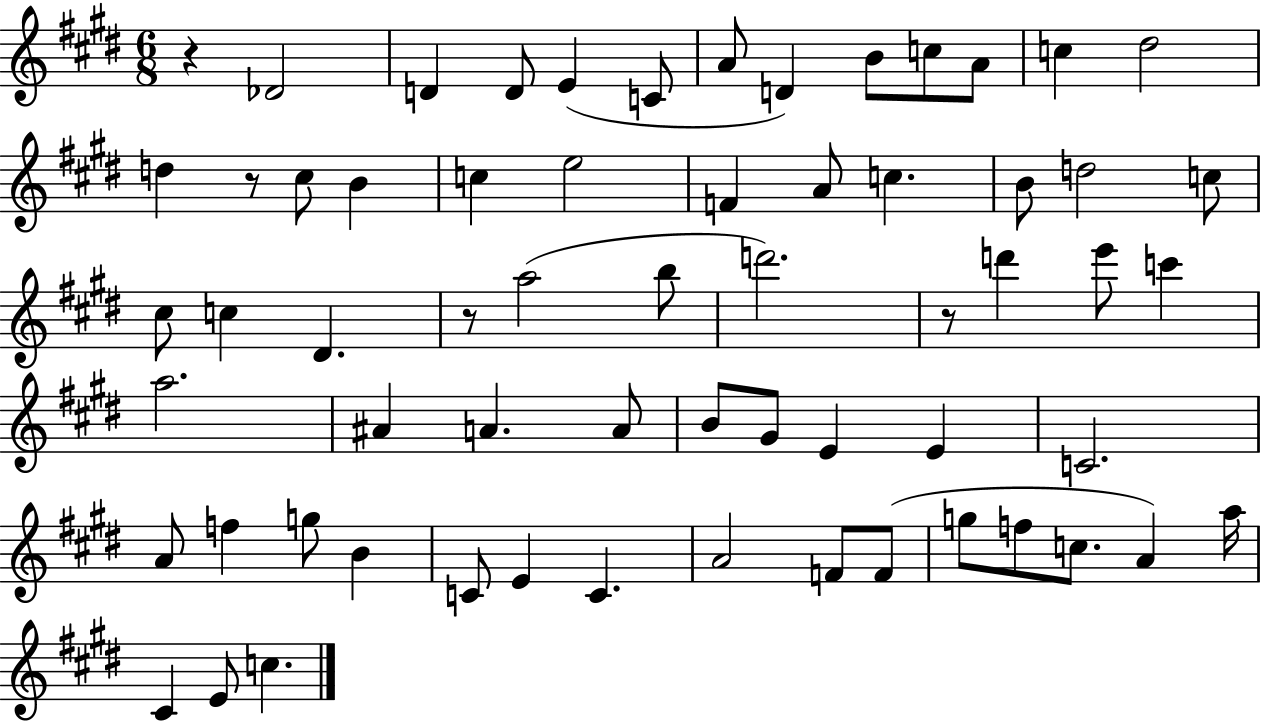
{
  \clef treble
  \numericTimeSignature
  \time 6/8
  \key e \major
  r4 des'2 | d'4 d'8 e'4( c'8 | a'8 d'4) b'8 c''8 a'8 | c''4 dis''2 | \break d''4 r8 cis''8 b'4 | c''4 e''2 | f'4 a'8 c''4. | b'8 d''2 c''8 | \break cis''8 c''4 dis'4. | r8 a''2( b''8 | d'''2.) | r8 d'''4 e'''8 c'''4 | \break a''2. | ais'4 a'4. a'8 | b'8 gis'8 e'4 e'4 | c'2. | \break a'8 f''4 g''8 b'4 | c'8 e'4 c'4. | a'2 f'8 f'8( | g''8 f''8 c''8. a'4) a''16 | \break cis'4 e'8 c''4. | \bar "|."
}